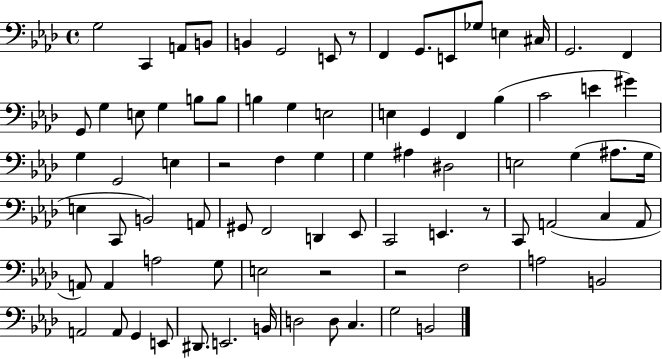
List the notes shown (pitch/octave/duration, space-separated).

G3/h C2/q A2/e B2/e B2/q G2/h E2/e R/e F2/q G2/e. E2/e Gb3/e E3/q C#3/s G2/h. F2/q G2/e G3/q E3/e G3/q B3/e B3/e B3/q G3/q E3/h E3/q G2/q F2/q Bb3/q C4/h E4/q G#4/q G3/q G2/h E3/q R/h F3/q G3/q G3/q A#3/q D#3/h E3/h G3/q A#3/e. G3/s E3/q C2/e B2/h A2/e G#2/e F2/h D2/q Eb2/e C2/h E2/q. R/e C2/e A2/h C3/q A2/e A2/e A2/q A3/h G3/e E3/h R/h R/h F3/h A3/h B2/h A2/h A2/e G2/q E2/e D#2/e. E2/h. B2/s D3/h D3/e C3/q. G3/h B2/h